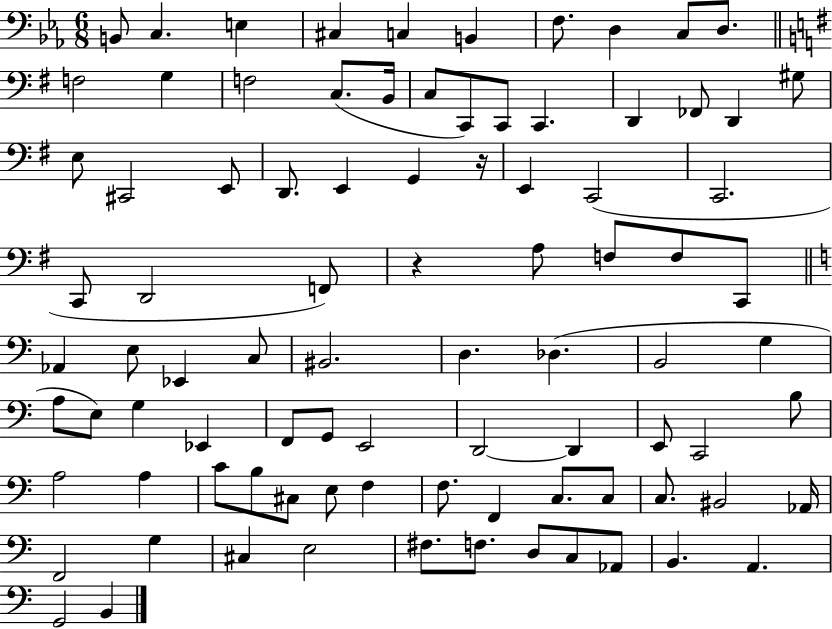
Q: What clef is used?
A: bass